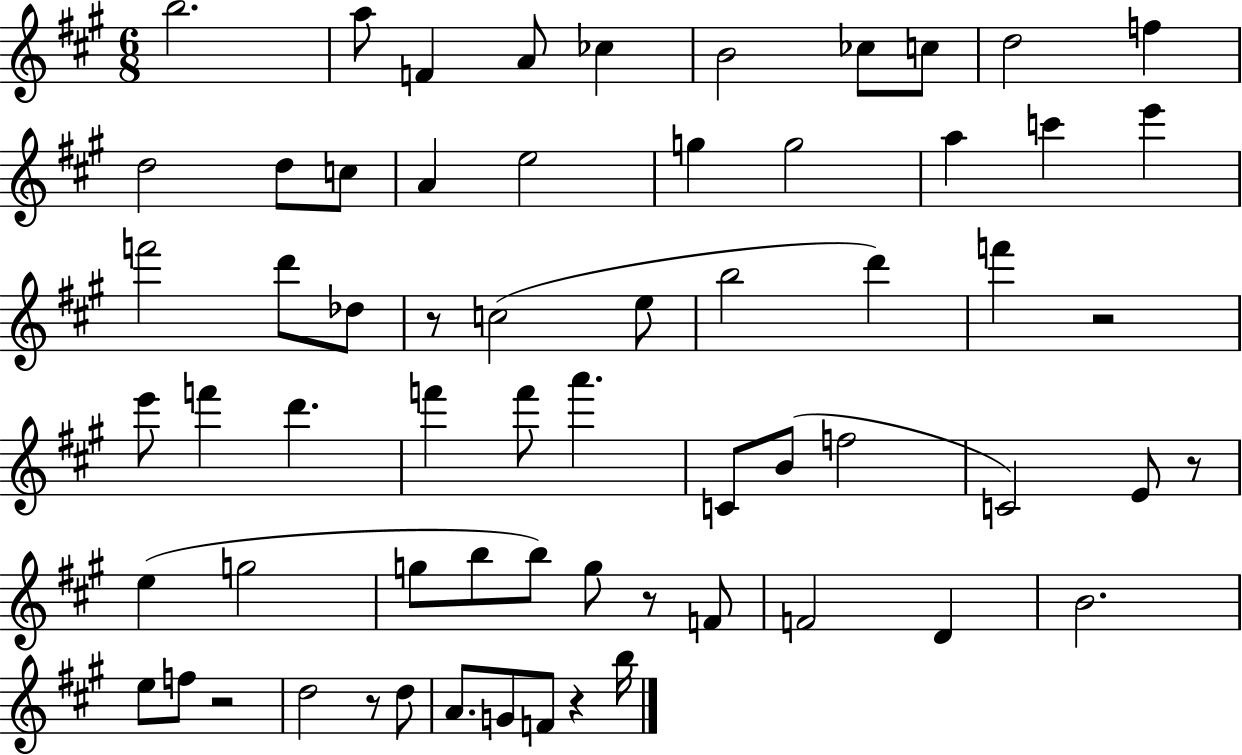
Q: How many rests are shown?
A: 7